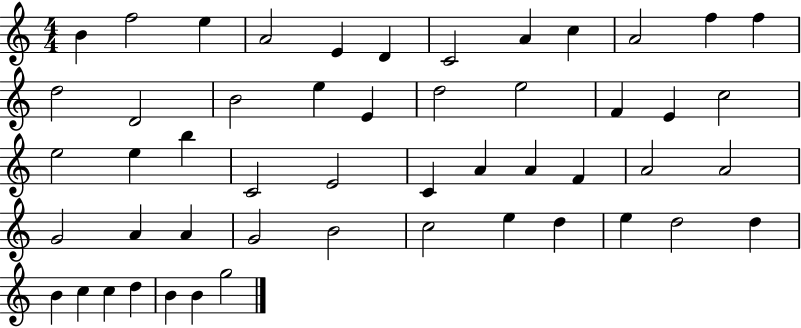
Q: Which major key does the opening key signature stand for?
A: C major